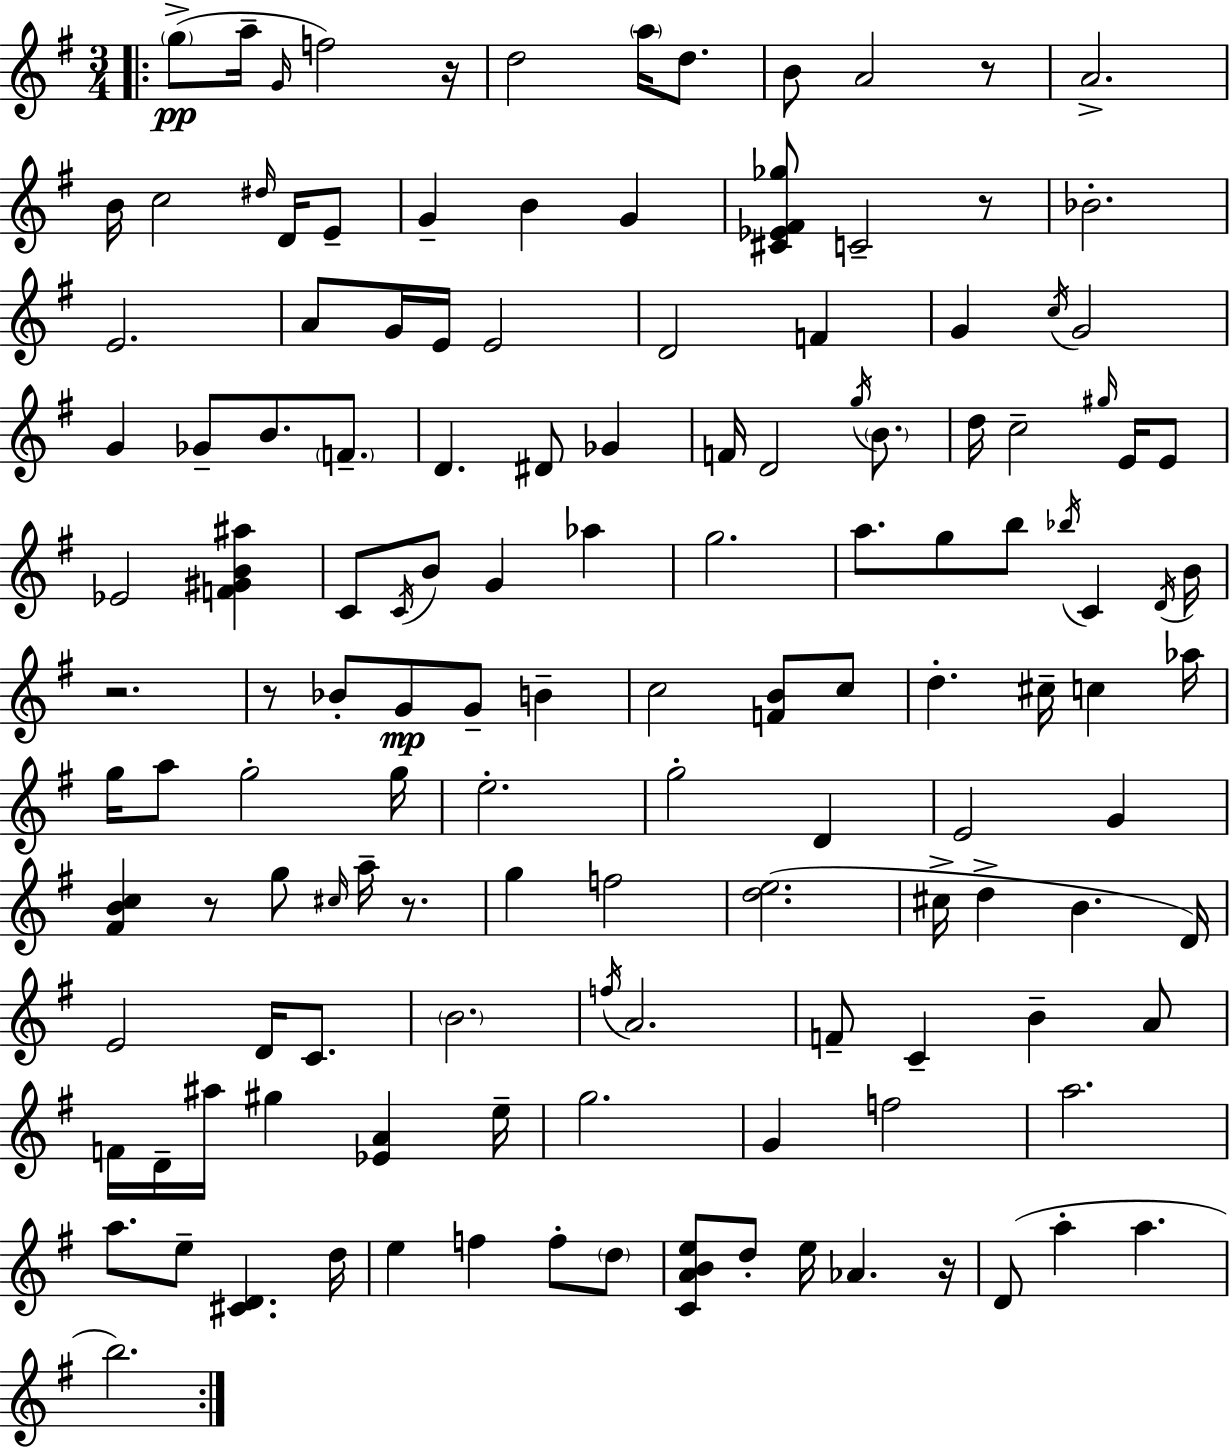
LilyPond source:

{
  \clef treble
  \numericTimeSignature
  \time 3/4
  \key g \major
  \repeat volta 2 { \bar ".|:" \parenthesize g''8->(\pp a''16-- \grace { g'16 } f''2) r16 | d''2 \parenthesize a''16 d''8. | b'8 a'2 r8 | a'2.-> | \break b'16 c''2 \grace { dis''16 } d'16 e'8-- | g'4-- b'4 g'4 | <cis' ees' fis' ges''>8 c'2-- r8 | bes'2.-. | \break e'2. | a'8 g'16 e'16 e'2 | d'2 f'4 | g'4 \acciaccatura { c''16 } g'2 | \break g'4 ges'8-- b'8. \parenthesize f'8.-- | d'4. dis'8 ges'4 | f'16 d'2 \acciaccatura { g''16 } \parenthesize b'8. | d''16 c''2-- \grace { gis''16 } e'16 e'8 | \break ees'2 <f' gis' b' ais''>4 | c'8 \acciaccatura { c'16 } b'8 g'4 aes''4 | g''2. | a''8. g''8 b''8 \acciaccatura { bes''16 } c'4 \acciaccatura { d'16 } b'16 | \break r2. | r8 bes'8-. g'8\mp g'8-- b'4-- | c''2 <f' b'>8 c''8 | d''4.-. cis''16-- c''4 aes''16 | \break g''16 a''8 g''2-. g''16 | e''2.-. | g''2-. d'4 | e'2 g'4 | \break <fis' b' c''>4 r8 g''8 \grace { cis''16 } a''16-- r8. | g''4 f''2 | <d'' e''>2.( | cis''16-> d''4-> b'4. d'16) | \break e'2 d'16 c'8. | \parenthesize b'2. | \acciaccatura { f''16 } a'2. | f'8-- c'4-- b'4-- a'8 | \break f'16 d'16-- ais''16 gis''4 <ees' a'>4 e''16-- | g''2. | g'4 f''2 | a''2. | \break a''8. e''8-- <cis' d'>4. d''16 | e''4 f''4 f''8-. \parenthesize d''8 | <c' a' b' e''>8 d''8-. e''16 aes'4. r16 | d'8( a''4-. a''4. | \break b''2.) | }
}